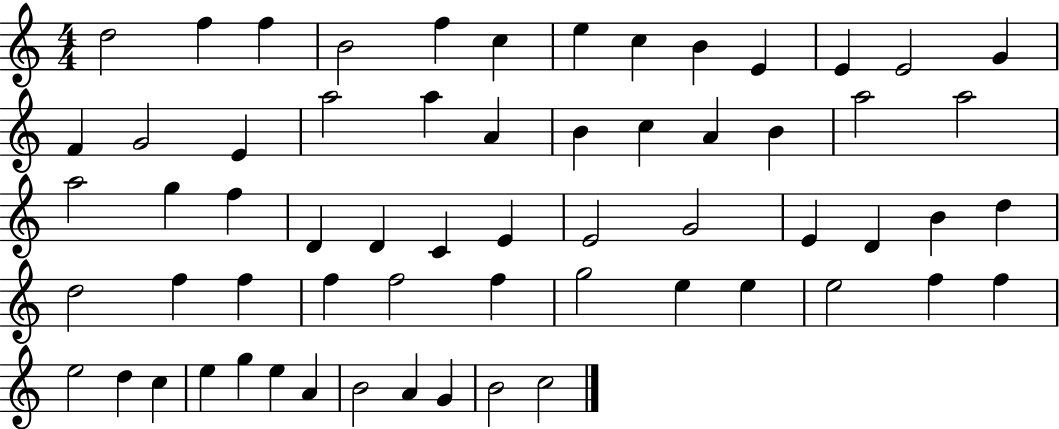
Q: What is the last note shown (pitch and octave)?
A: C5